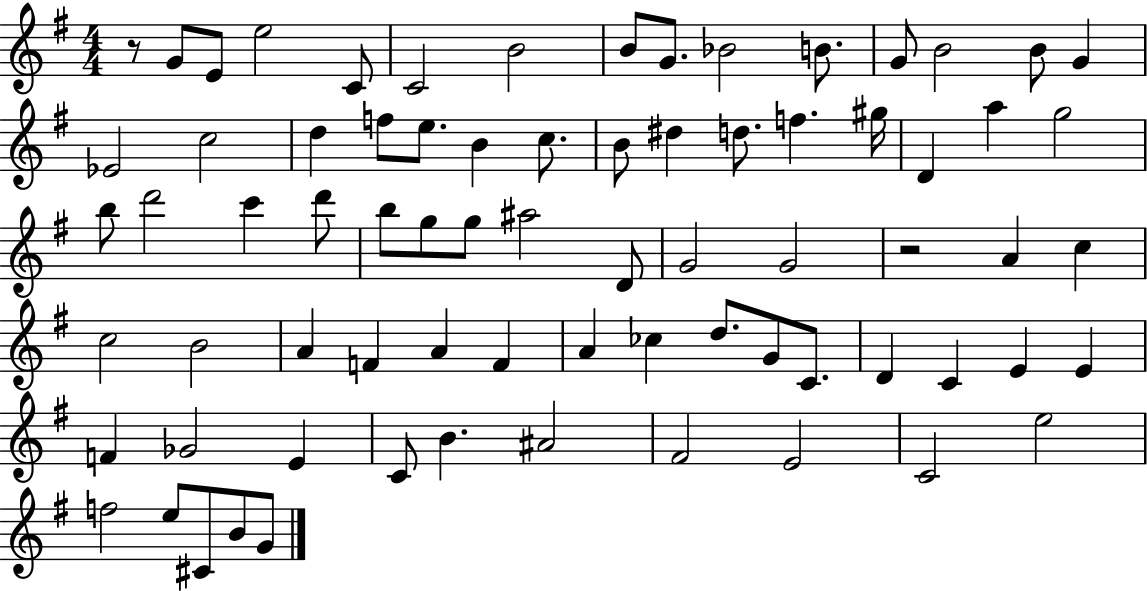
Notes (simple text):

R/e G4/e E4/e E5/h C4/e C4/h B4/h B4/e G4/e. Bb4/h B4/e. G4/e B4/h B4/e G4/q Eb4/h C5/h D5/q F5/e E5/e. B4/q C5/e. B4/e D#5/q D5/e. F5/q. G#5/s D4/q A5/q G5/h B5/e D6/h C6/q D6/e B5/e G5/e G5/e A#5/h D4/e G4/h G4/h R/h A4/q C5/q C5/h B4/h A4/q F4/q A4/q F4/q A4/q Cb5/q D5/e. G4/e C4/e. D4/q C4/q E4/q E4/q F4/q Gb4/h E4/q C4/e B4/q. A#4/h F#4/h E4/h C4/h E5/h F5/h E5/e C#4/e B4/e G4/e